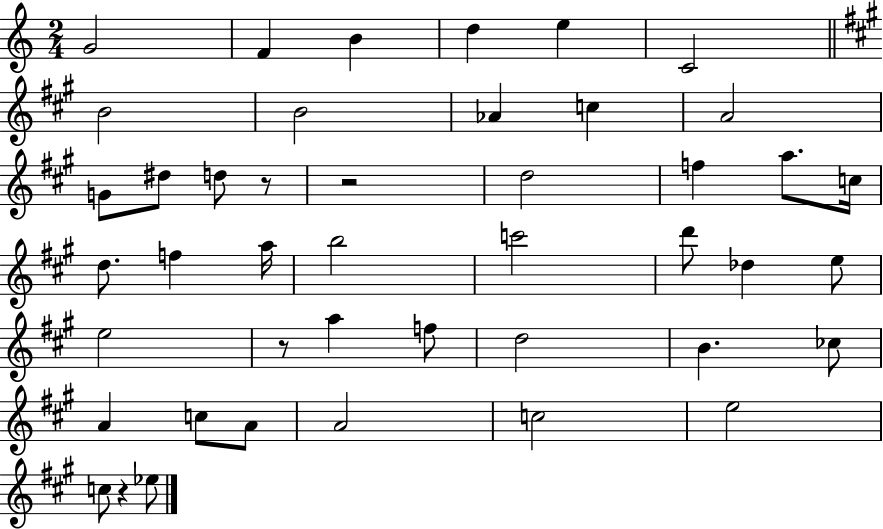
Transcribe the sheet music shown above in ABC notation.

X:1
T:
M:2/4
L:1/8
K:C
G4 | F2 B2 | d2 e2 | C4 ||
K:A
B4 | B4 | _A2 =c2 | A4 |
=G ^d =d z | z4 | d4 | =f2 a3/2 =c/2 |
d3/2 =f2 a/2 | b4 | =c'4 | d' _d2 e |
e4 | z a2 =f | d4 | B3 _c |
A2 =c A | A4 | =c4 | e4 |
=c z2 _e |]